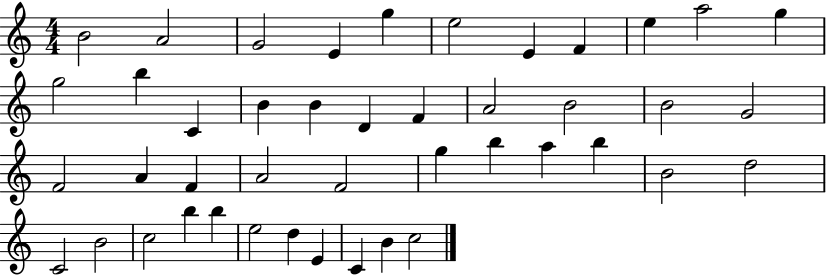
{
  \clef treble
  \numericTimeSignature
  \time 4/4
  \key c \major
  b'2 a'2 | g'2 e'4 g''4 | e''2 e'4 f'4 | e''4 a''2 g''4 | \break g''2 b''4 c'4 | b'4 b'4 d'4 f'4 | a'2 b'2 | b'2 g'2 | \break f'2 a'4 f'4 | a'2 f'2 | g''4 b''4 a''4 b''4 | b'2 d''2 | \break c'2 b'2 | c''2 b''4 b''4 | e''2 d''4 e'4 | c'4 b'4 c''2 | \break \bar "|."
}